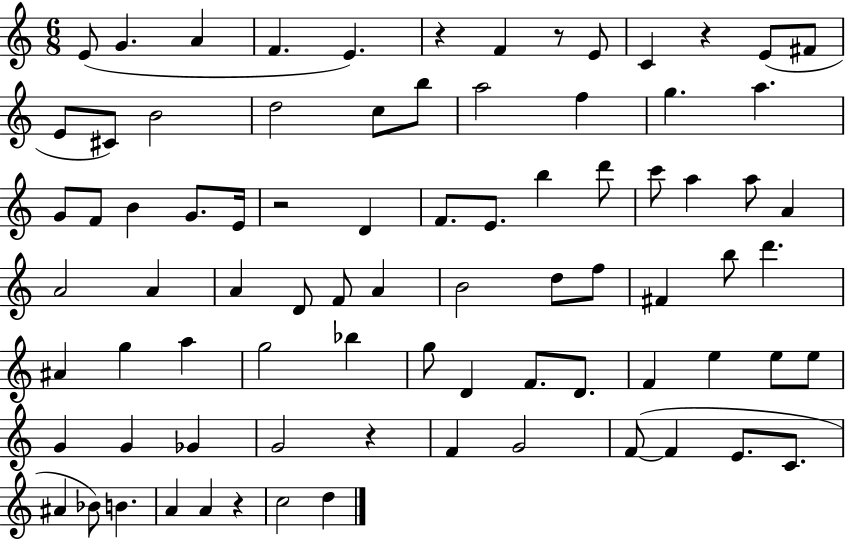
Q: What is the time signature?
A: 6/8